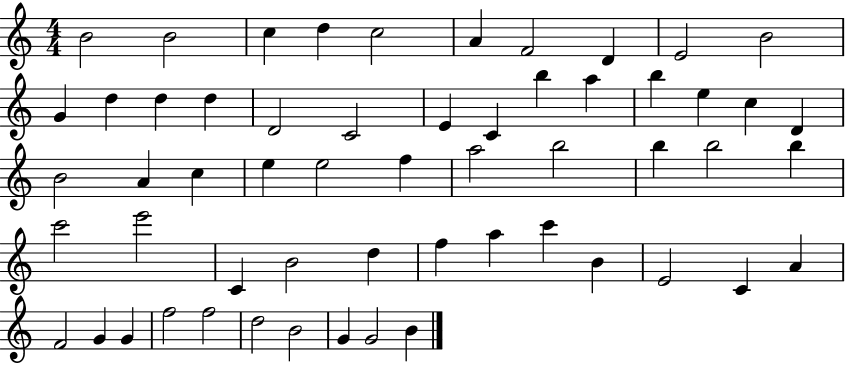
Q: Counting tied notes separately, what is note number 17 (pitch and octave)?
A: E4